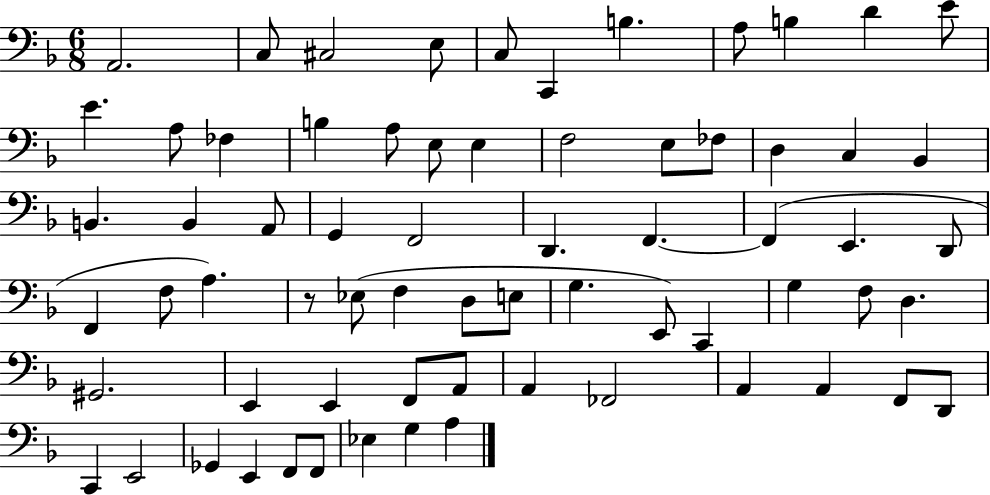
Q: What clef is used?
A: bass